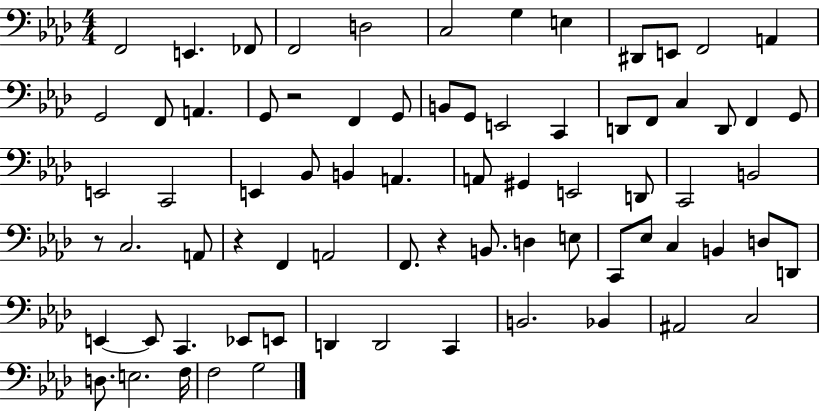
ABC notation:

X:1
T:
M:4/4
L:1/8
K:Ab clef=bass
F,,4 =E,,3 _F,, | F,,4 =D,4 | C,4 G,2 =E,2 | ^D,, =E,, F,,4 =A,,2 |
G,,4 F,, =A,,3 | G,, z4 F,,2 G,, | =B,, G,, =E,,4 C,,2 | =D,, F,, C,2 =D,, F,,2 G,, |
=E,,4 C,,4 | =E,,2 B,, =B,,2 =A,,3 | =A,, ^G,,2 =E,,4 =D,, | C,,4 =B,,4 |
z C,6 =A,, | z2 F,,2 =A,,4 | F,,3/2 z2 =B,,3/2 =D,2 =E, | C,, E, C,2 =B,,2 =D, =D,, |
=E,,2- =E,, C,,3 _E,, =E,, | =D,,2 =D,,4 C,,2 | =B,,6 _B,,2 | ^A,,4 C,4 |
=D,3/2 =E,6 F,/2 | F,4 G,4 |]